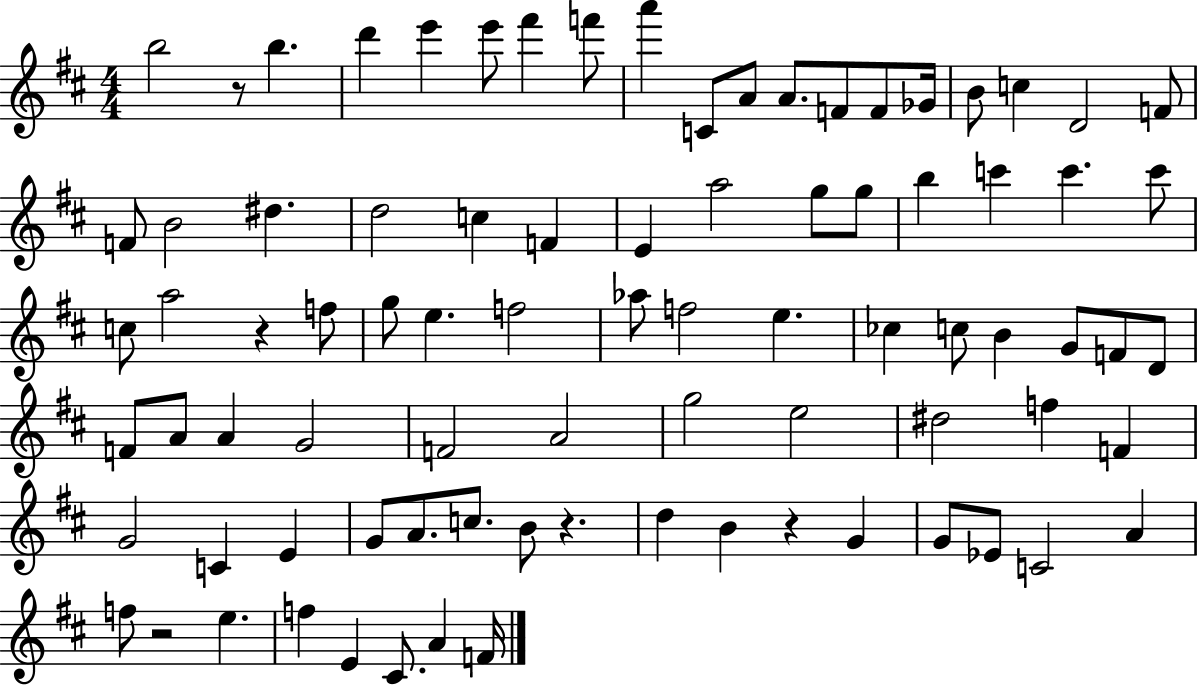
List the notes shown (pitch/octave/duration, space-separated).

B5/h R/e B5/q. D6/q E6/q E6/e F#6/q F6/e A6/q C4/e A4/e A4/e. F4/e F4/e Gb4/s B4/e C5/q D4/h F4/e F4/e B4/h D#5/q. D5/h C5/q F4/q E4/q A5/h G5/e G5/e B5/q C6/q C6/q. C6/e C5/e A5/h R/q F5/e G5/e E5/q. F5/h Ab5/e F5/h E5/q. Cb5/q C5/e B4/q G4/e F4/e D4/e F4/e A4/e A4/q G4/h F4/h A4/h G5/h E5/h D#5/h F5/q F4/q G4/h C4/q E4/q G4/e A4/e. C5/e. B4/e R/q. D5/q B4/q R/q G4/q G4/e Eb4/e C4/h A4/q F5/e R/h E5/q. F5/q E4/q C#4/e. A4/q F4/s